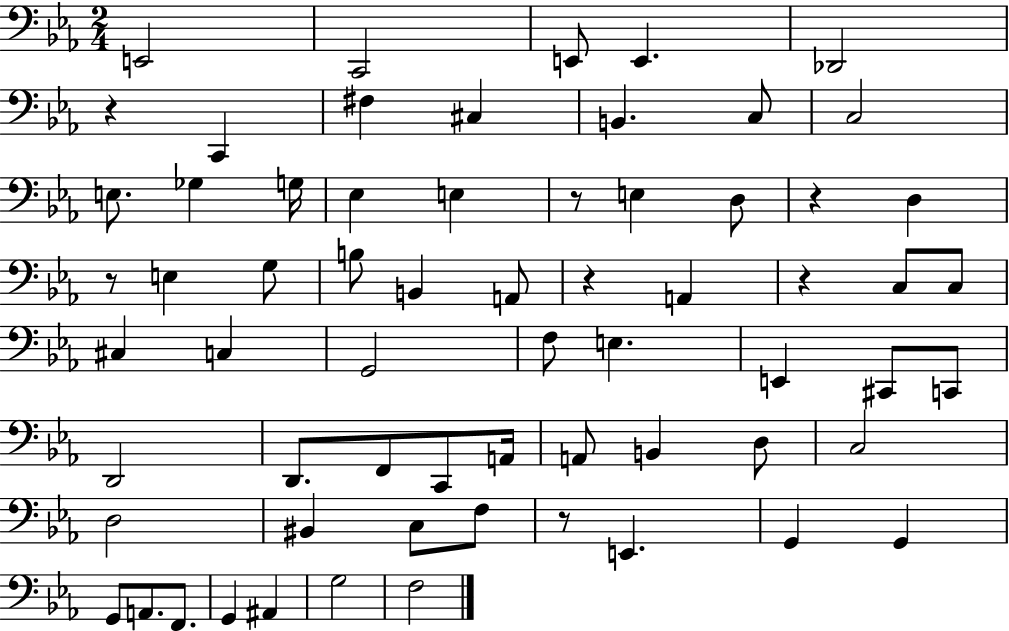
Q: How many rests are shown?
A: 7